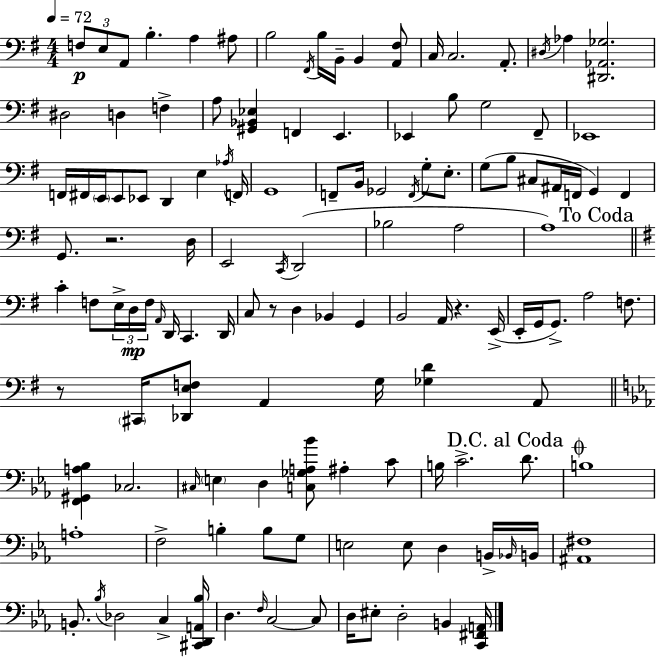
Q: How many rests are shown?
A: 4